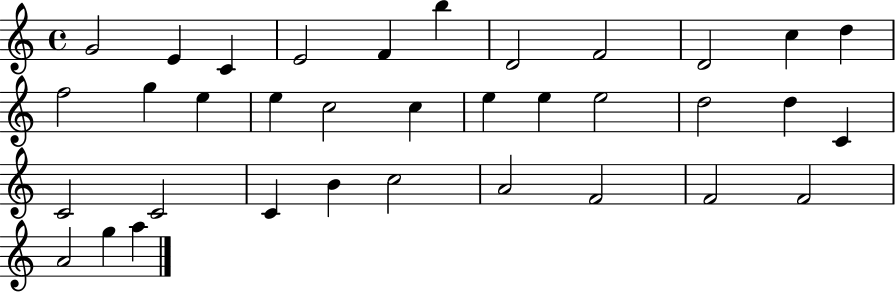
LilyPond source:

{
  \clef treble
  \time 4/4
  \defaultTimeSignature
  \key c \major
  g'2 e'4 c'4 | e'2 f'4 b''4 | d'2 f'2 | d'2 c''4 d''4 | \break f''2 g''4 e''4 | e''4 c''2 c''4 | e''4 e''4 e''2 | d''2 d''4 c'4 | \break c'2 c'2 | c'4 b'4 c''2 | a'2 f'2 | f'2 f'2 | \break a'2 g''4 a''4 | \bar "|."
}